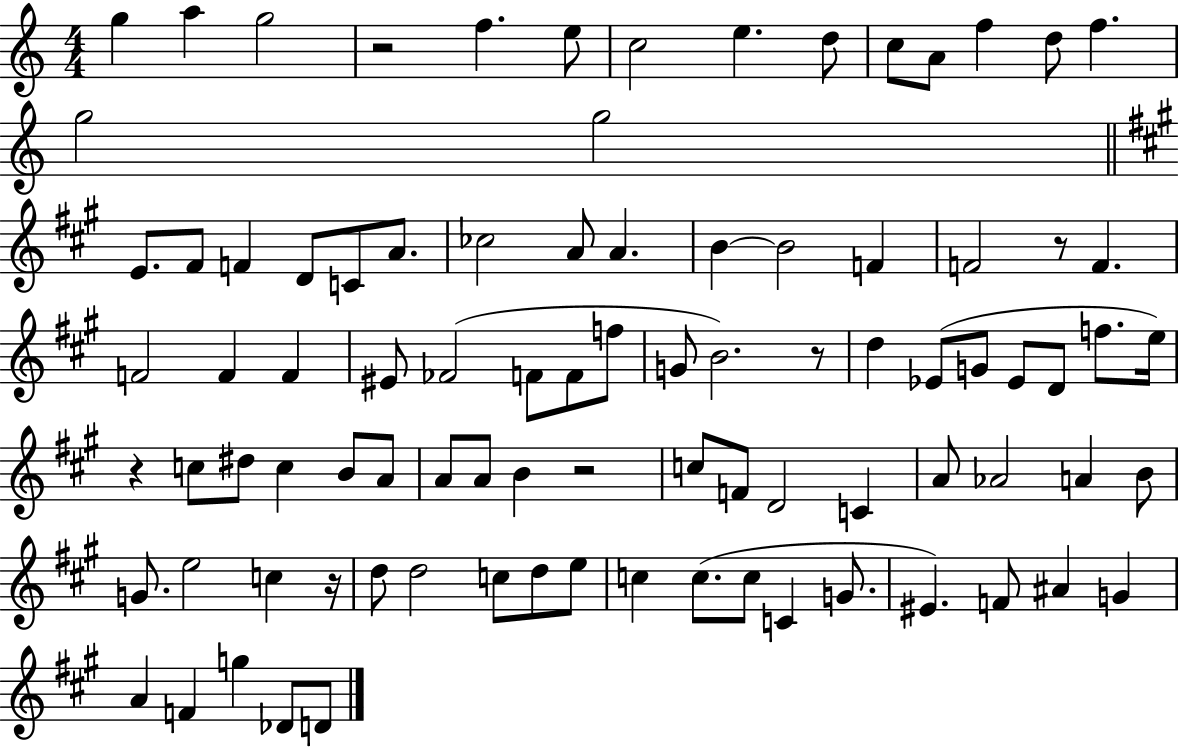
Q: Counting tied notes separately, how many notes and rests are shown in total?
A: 90